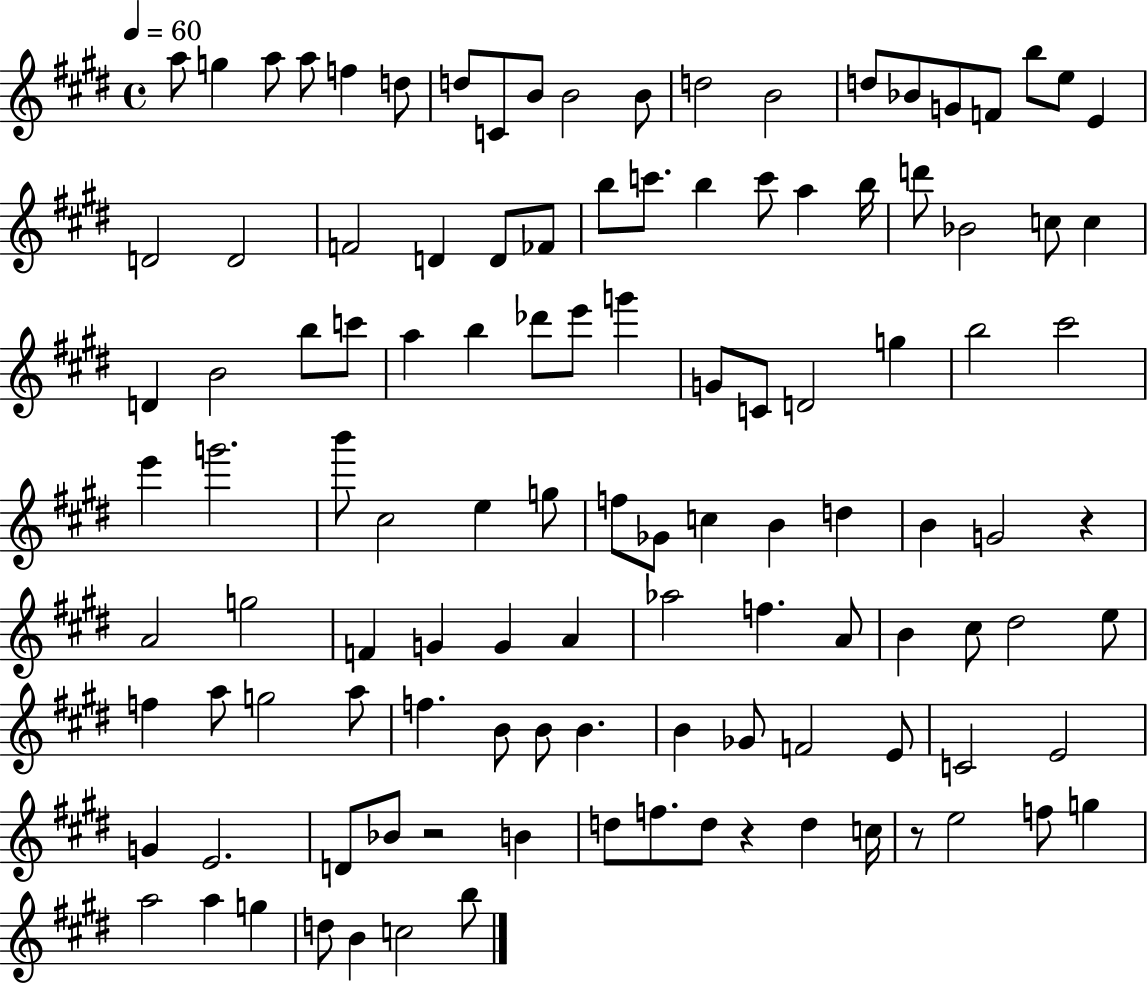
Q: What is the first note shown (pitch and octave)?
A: A5